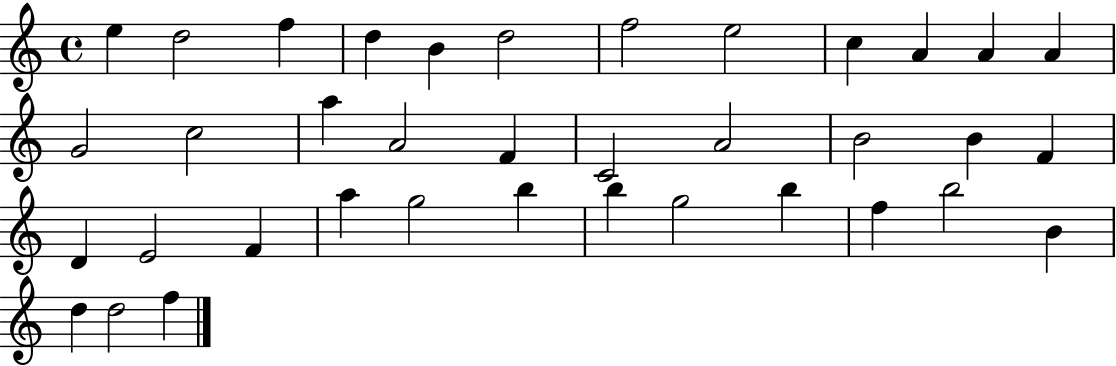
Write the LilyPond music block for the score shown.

{
  \clef treble
  \time 4/4
  \defaultTimeSignature
  \key c \major
  e''4 d''2 f''4 | d''4 b'4 d''2 | f''2 e''2 | c''4 a'4 a'4 a'4 | \break g'2 c''2 | a''4 a'2 f'4 | c'2 a'2 | b'2 b'4 f'4 | \break d'4 e'2 f'4 | a''4 g''2 b''4 | b''4 g''2 b''4 | f''4 b''2 b'4 | \break d''4 d''2 f''4 | \bar "|."
}